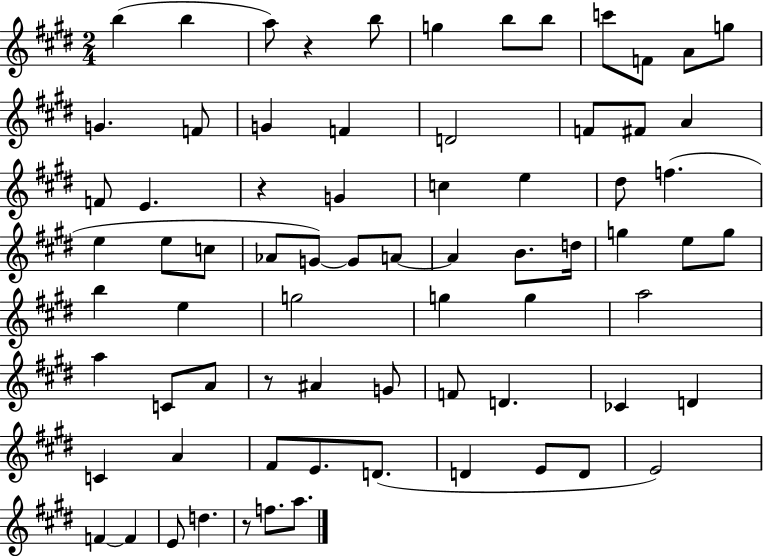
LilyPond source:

{
  \clef treble
  \numericTimeSignature
  \time 2/4
  \key e \major
  b''4( b''4 | a''8) r4 b''8 | g''4 b''8 b''8 | c'''8 f'8 a'8 g''8 | \break g'4. f'8 | g'4 f'4 | d'2 | f'8 fis'8 a'4 | \break f'8 e'4. | r4 g'4 | c''4 e''4 | dis''8 f''4.( | \break e''4 e''8 c''8 | aes'8 g'8~) g'8 a'8~ | a'4 b'8. d''16 | g''4 e''8 g''8 | \break b''4 e''4 | g''2 | g''4 g''4 | a''2 | \break a''4 c'8 a'8 | r8 ais'4 g'8 | f'8 d'4. | ces'4 d'4 | \break c'4 a'4 | fis'8 e'8. d'8.( | d'4 e'8 d'8 | e'2) | \break f'4~ f'4 | e'8 d''4. | r8 f''8. a''8. | \bar "|."
}